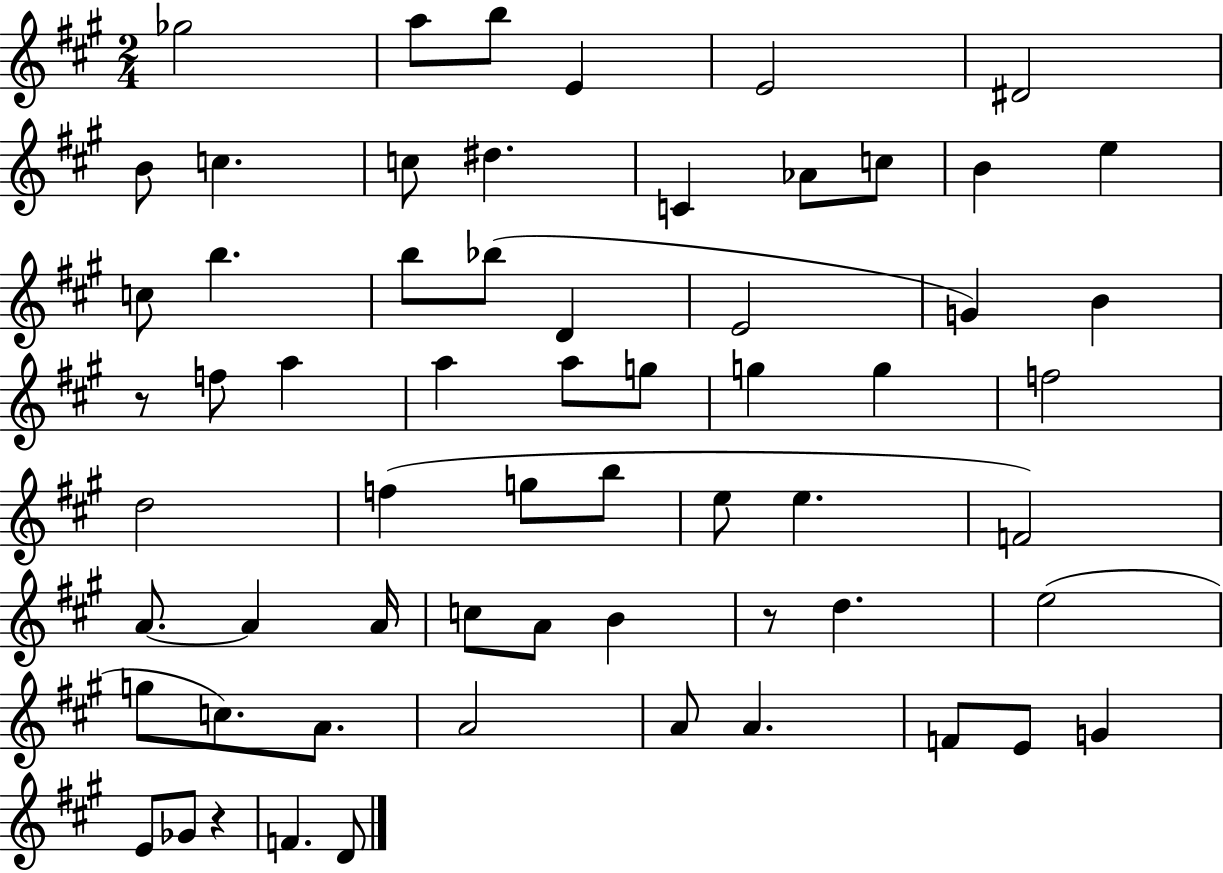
Gb5/h A5/e B5/e E4/q E4/h D#4/h B4/e C5/q. C5/e D#5/q. C4/q Ab4/e C5/e B4/q E5/q C5/e B5/q. B5/e Bb5/e D4/q E4/h G4/q B4/q R/e F5/e A5/q A5/q A5/e G5/e G5/q G5/q F5/h D5/h F5/q G5/e B5/e E5/e E5/q. F4/h A4/e. A4/q A4/s C5/e A4/e B4/q R/e D5/q. E5/h G5/e C5/e. A4/e. A4/h A4/e A4/q. F4/e E4/e G4/q E4/e Gb4/e R/q F4/q. D4/e